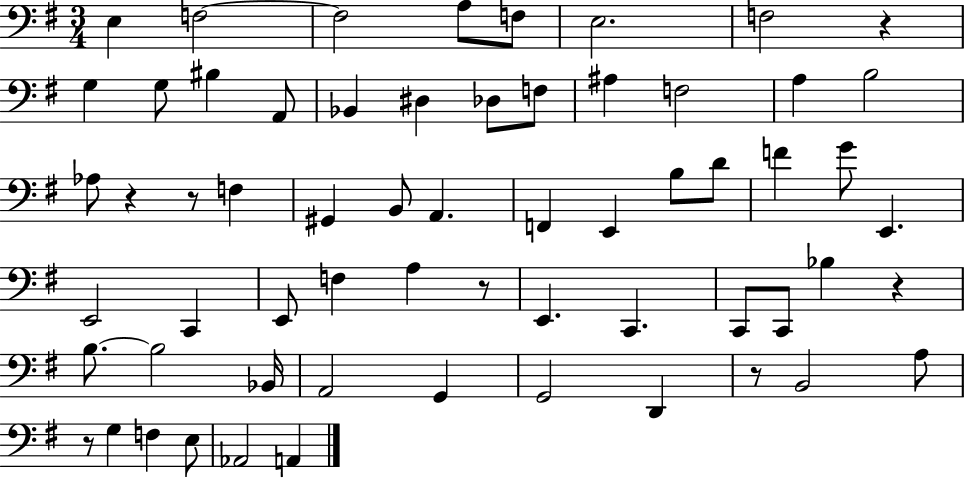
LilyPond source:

{
  \clef bass
  \numericTimeSignature
  \time 3/4
  \key g \major
  e4 f2~ | f2 a8 f8 | e2. | f2 r4 | \break g4 g8 bis4 a,8 | bes,4 dis4 des8 f8 | ais4 f2 | a4 b2 | \break aes8 r4 r8 f4 | gis,4 b,8 a,4. | f,4 e,4 b8 d'8 | f'4 g'8 e,4. | \break e,2 c,4 | e,8 f4 a4 r8 | e,4. c,4. | c,8 c,8 bes4 r4 | \break b8.~ b2 bes,16 | a,2 g,4 | g,2 d,4 | r8 b,2 a8 | \break r8 g4 f4 e8 | aes,2 a,4 | \bar "|."
}